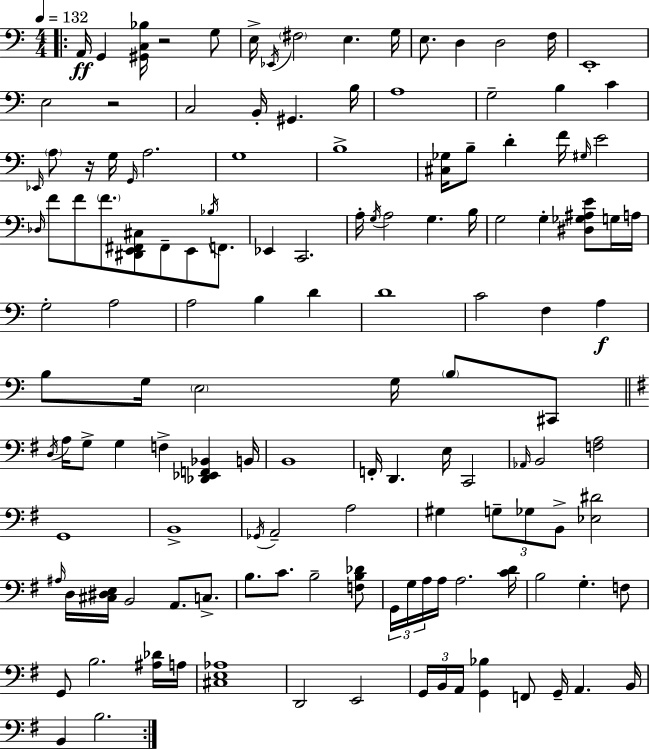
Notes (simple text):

A2/s G2/q [G#2,C3,Bb3]/s R/h G3/e E3/s {Eb2/s} F#3/h E3/q. G3/s E3/e. D3/q D3/h F3/s E2/w E3/h R/h C3/h B2/s G#2/q. B3/s A3/w G3/h B3/q C4/q {Eb2/s} A3/e R/s G3/s {G2/s} A3/h. G3/w B3/w [C#3,Gb3]/s B3/e D4/q F4/s {G#3/s} E4/h {Db3/s} F4/e F4/e F4/e. [D#2,E2,F#2,C#3]/e F#2/e E2/e {Bb3/s} F2/e. Eb2/q C2/h. A3/s {G3/s} A3/h G3/q. B3/s G3/h G3/q [D#3,Gb3,A#3,E4]/e G3/s A3/s G3/h A3/h A3/h B3/q D4/q D4/w C4/h F3/q A3/q B3/e G3/s E3/h G3/s B3/e C#2/e {D3/s} A3/s G3/e G3/q F3/q [Db2,Eb2,F2,Bb2]/q B2/s B2/w F2/s D2/q. E3/s C2/h {Ab2/s} B2/h [F3,A3]/h G2/w B2/w {Gb2/s} A2/h A3/h G#3/q 3(G3/e Gb3/e B2/e) [Eb3,D#4]/h {A#3/s} D3/s [C#3,D#3,E3]/s B2/h A2/e. C3/e. B3/e. C4/e. B3/h [F3,B3,Db4]/e 3(G2/s G3/s A3/s) A3/s A3/h. [C4,D4]/s B3/h G3/q. F3/e G2/e B3/h. [A#3,Db4]/s A3/s [C#3,E3,Ab3]/w D2/h E2/h 3(G2/s B2/s A2/s) [G2,Bb3]/q F2/e G2/s A2/q. B2/s B2/q B3/h.